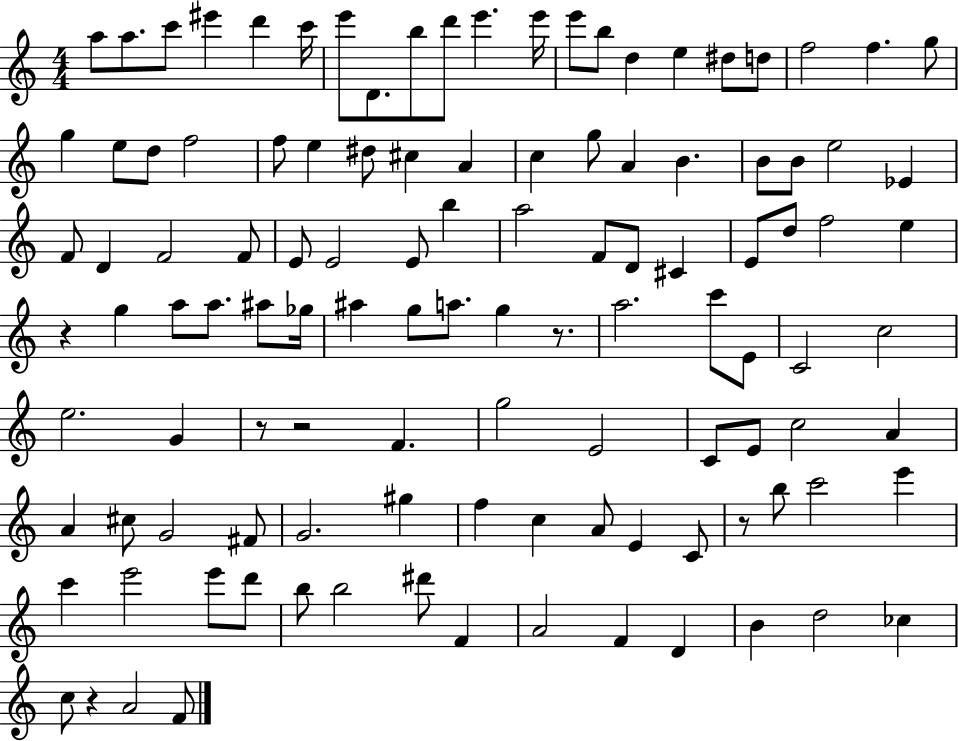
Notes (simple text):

A5/e A5/e. C6/e E#6/q D6/q C6/s E6/e D4/e. B5/e D6/e E6/q. E6/s E6/e B5/e D5/q E5/q D#5/e D5/e F5/h F5/q. G5/e G5/q E5/e D5/e F5/h F5/e E5/q D#5/e C#5/q A4/q C5/q G5/e A4/q B4/q. B4/e B4/e E5/h Eb4/q F4/e D4/q F4/h F4/e E4/e E4/h E4/e B5/q A5/h F4/e D4/e C#4/q E4/e D5/e F5/h E5/q R/q G5/q A5/e A5/e. A#5/e Gb5/s A#5/q G5/e A5/e. G5/q R/e. A5/h. C6/e E4/e C4/h C5/h E5/h. G4/q R/e R/h F4/q. G5/h E4/h C4/e E4/e C5/h A4/q A4/q C#5/e G4/h F#4/e G4/h. G#5/q F5/q C5/q A4/e E4/q C4/e R/e B5/e C6/h E6/q C6/q E6/h E6/e D6/e B5/e B5/h D#6/e F4/q A4/h F4/q D4/q B4/q D5/h Cb5/q C5/e R/q A4/h F4/e